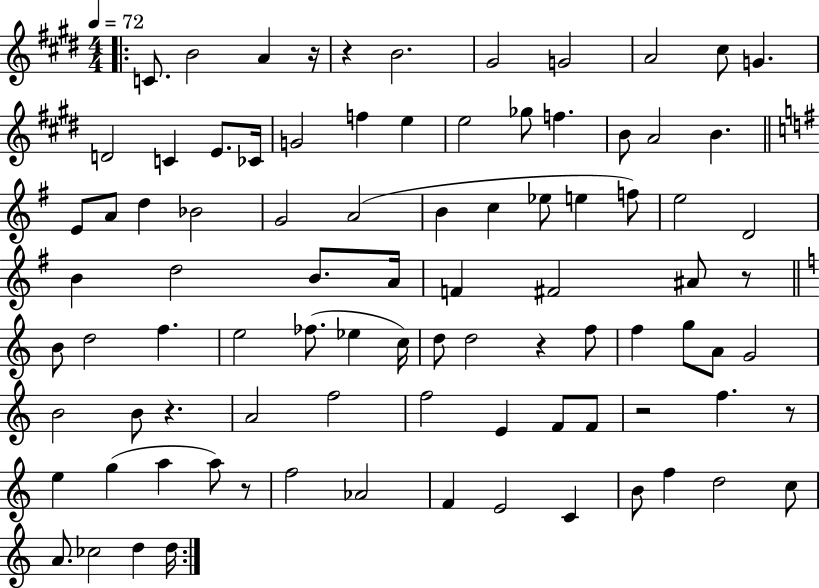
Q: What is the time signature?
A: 4/4